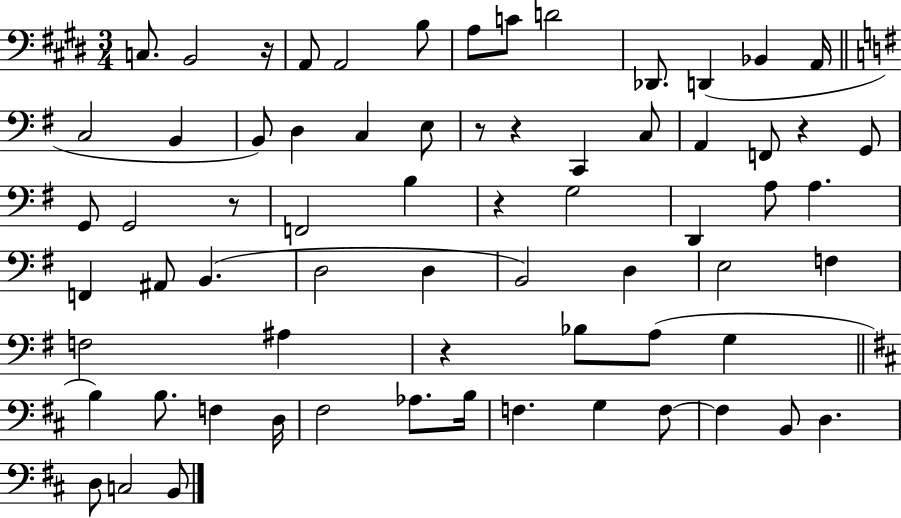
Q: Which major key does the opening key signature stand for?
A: E major